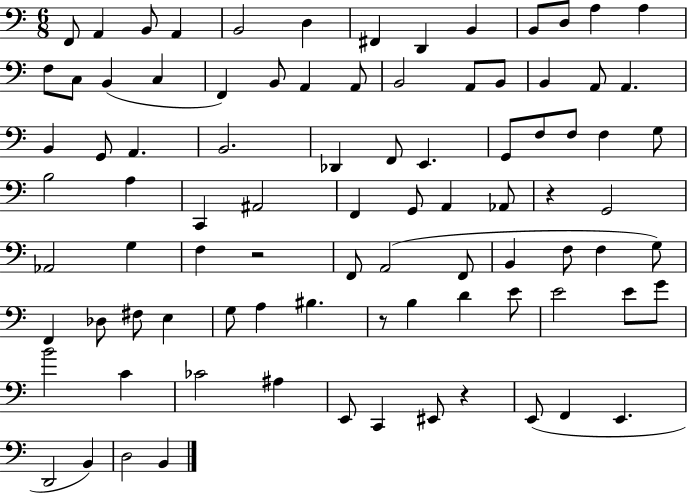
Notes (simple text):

F2/e A2/q B2/e A2/q B2/h D3/q F#2/q D2/q B2/q B2/e D3/e A3/q A3/q F3/e C3/e B2/q C3/q F2/q B2/e A2/q A2/e B2/h A2/e B2/e B2/q A2/e A2/q. B2/q G2/e A2/q. B2/h. Db2/q F2/e E2/q. G2/e F3/e F3/e F3/q G3/e B3/h A3/q C2/q A#2/h F2/q G2/e A2/q Ab2/e R/q G2/h Ab2/h G3/q F3/q R/h F2/e A2/h F2/e B2/q F3/e F3/q G3/e F2/q Db3/e F#3/e E3/q G3/e A3/q B#3/q. R/e B3/q D4/q E4/e E4/h E4/e G4/e B4/h C4/q Cb4/h A#3/q E2/e C2/q E#2/e R/q E2/e F2/q E2/q. D2/h B2/q D3/h B2/q